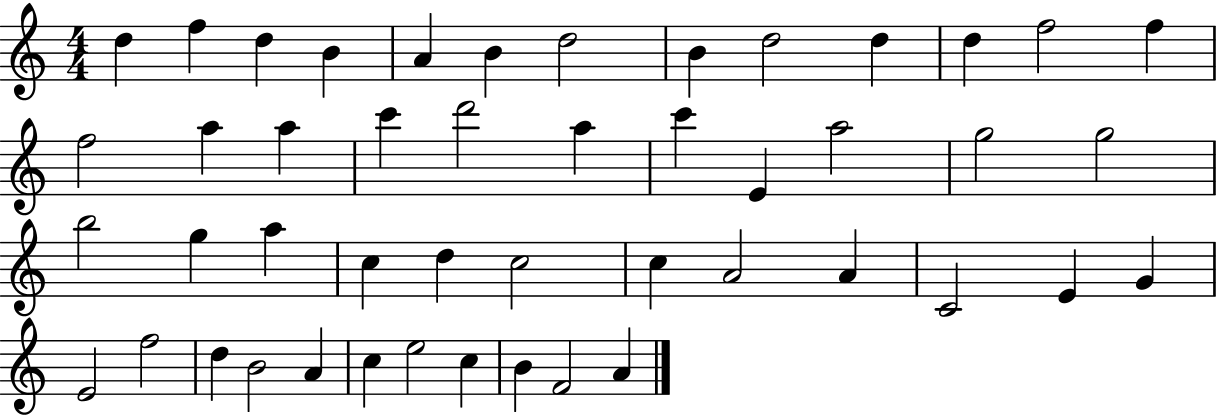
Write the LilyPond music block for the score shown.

{
  \clef treble
  \numericTimeSignature
  \time 4/4
  \key c \major
  d''4 f''4 d''4 b'4 | a'4 b'4 d''2 | b'4 d''2 d''4 | d''4 f''2 f''4 | \break f''2 a''4 a''4 | c'''4 d'''2 a''4 | c'''4 e'4 a''2 | g''2 g''2 | \break b''2 g''4 a''4 | c''4 d''4 c''2 | c''4 a'2 a'4 | c'2 e'4 g'4 | \break e'2 f''2 | d''4 b'2 a'4 | c''4 e''2 c''4 | b'4 f'2 a'4 | \break \bar "|."
}